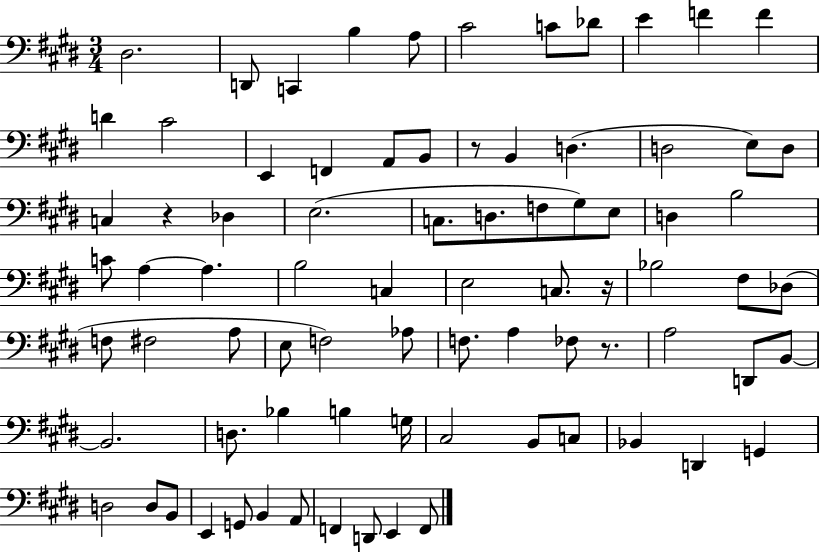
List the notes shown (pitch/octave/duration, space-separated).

D#3/h. D2/e C2/q B3/q A3/e C#4/h C4/e Db4/e E4/q F4/q F4/q D4/q C#4/h E2/q F2/q A2/e B2/e R/e B2/q D3/q. D3/h E3/e D3/e C3/q R/q Db3/q E3/h. C3/e. D3/e. F3/e G#3/e E3/e D3/q B3/h C4/e A3/q A3/q. B3/h C3/q E3/h C3/e. R/s Bb3/h F#3/e Db3/e F3/e F#3/h A3/e E3/e F3/h Ab3/e F3/e. A3/q Fb3/e R/e. A3/h D2/e B2/e B2/h. D3/e. Bb3/q B3/q G3/s C#3/h B2/e C3/e Bb2/q D2/q G2/q D3/h D3/e B2/e E2/q G2/e B2/q A2/e F2/q D2/e E2/q F2/e